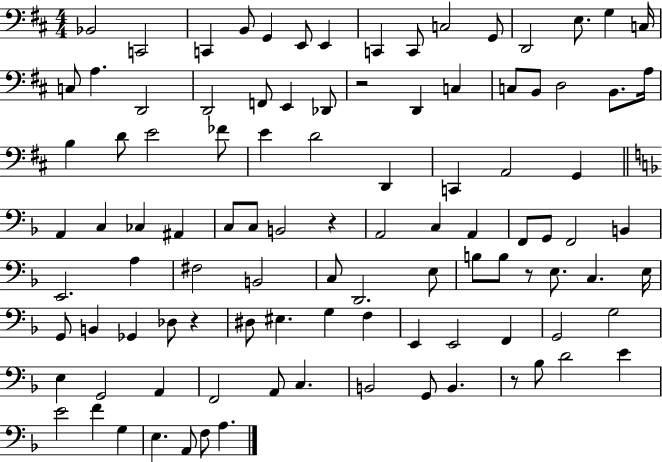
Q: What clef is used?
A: bass